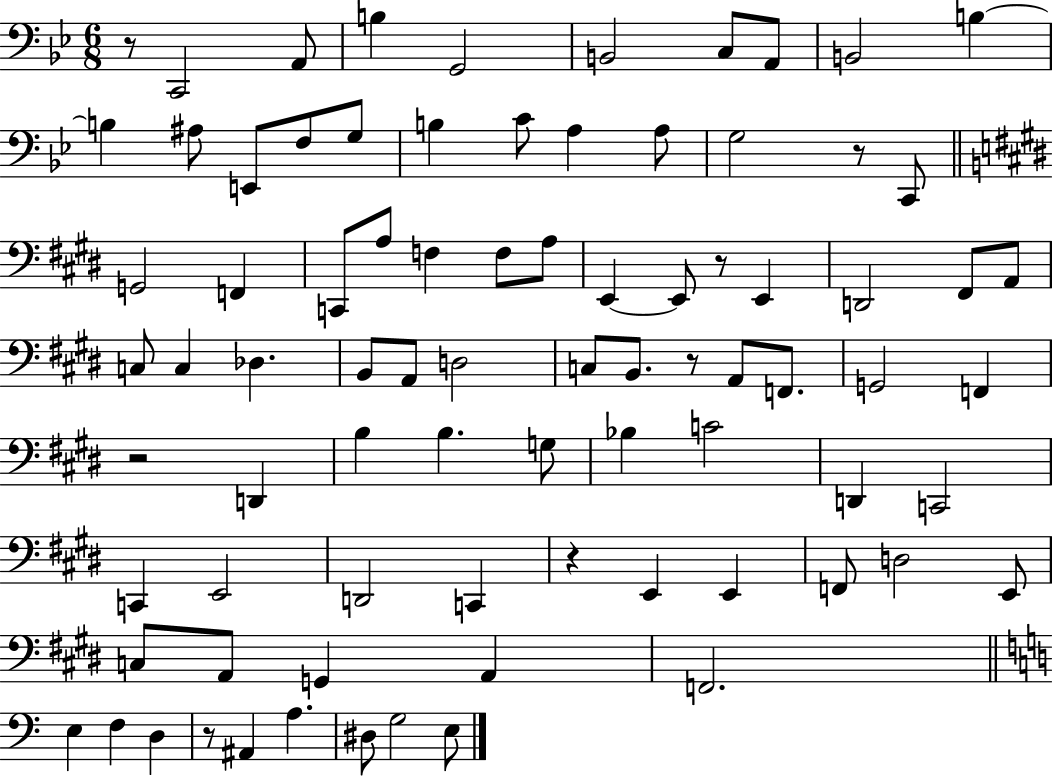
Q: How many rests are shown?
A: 7